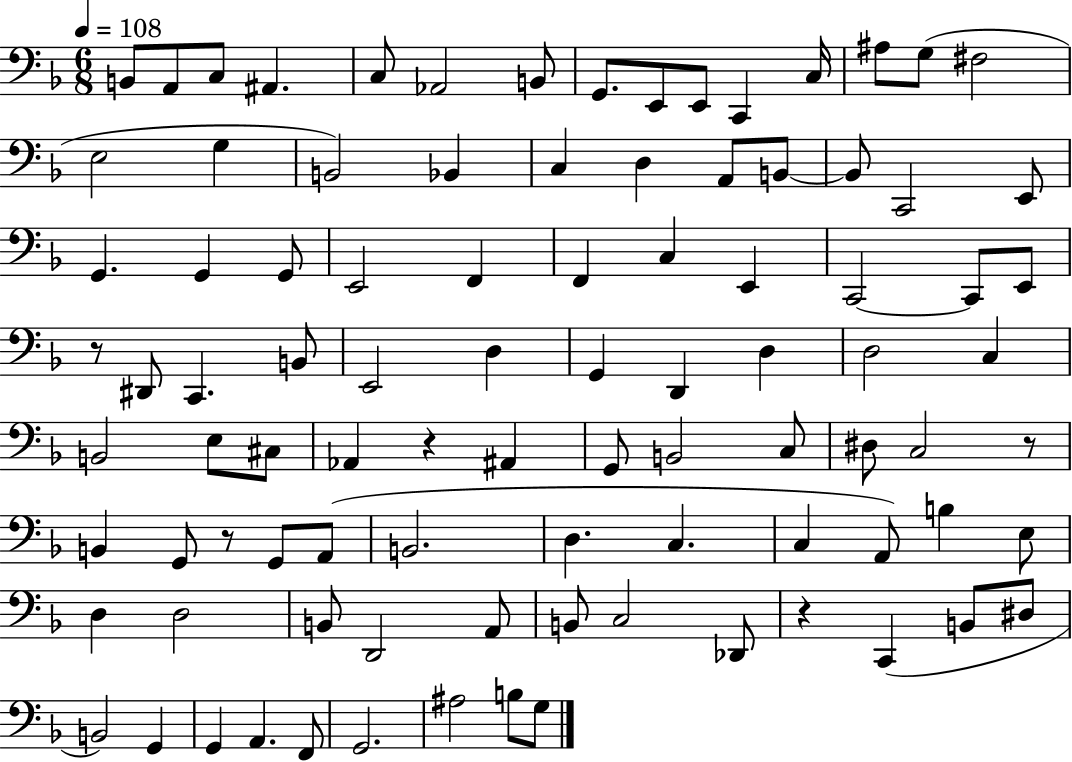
X:1
T:
M:6/8
L:1/8
Q:1/4=108
K:F clef=bass
=B,, A,, C, ^A,,3 | C, _A,,4 =B,, | G,,3/2 E,, E,, C,,2 C,/2 | ^A, (G, ^F,4 |
E,4 G,2 | =B,,4) _B,,2 | C,2 D,2 A,, =B,,- | =B,, C,,4 E,, |
G,,3 G,,2 G,, | E,,4 F,,2 | F,,2 C,2 E,,2 | C,,4- C,, E,, |
z ^D,, C,,3 =B,, | E,,4 D,2 | G,,2 D,,2 D,2 | D,4 C,2 |
=B,,4 E, ^C, | _A,,2 z2 ^A,,2 | G,, =B,,4 C, | ^D, C,4 z |
=B,,2 G,, z G,, (A,, | =B,,6 | D,3 C,3 | C,2 A,,) =B,2 E, |
D,2 D,4 | =B,, D,,4 A,, | =B,, C,4 _D,, | z2 (C,,2 =B,, ^D, |
=B,,4) G,,2 | G,,2 A,,3 F,, | G,,6 | ^A,4 =B, G, |]